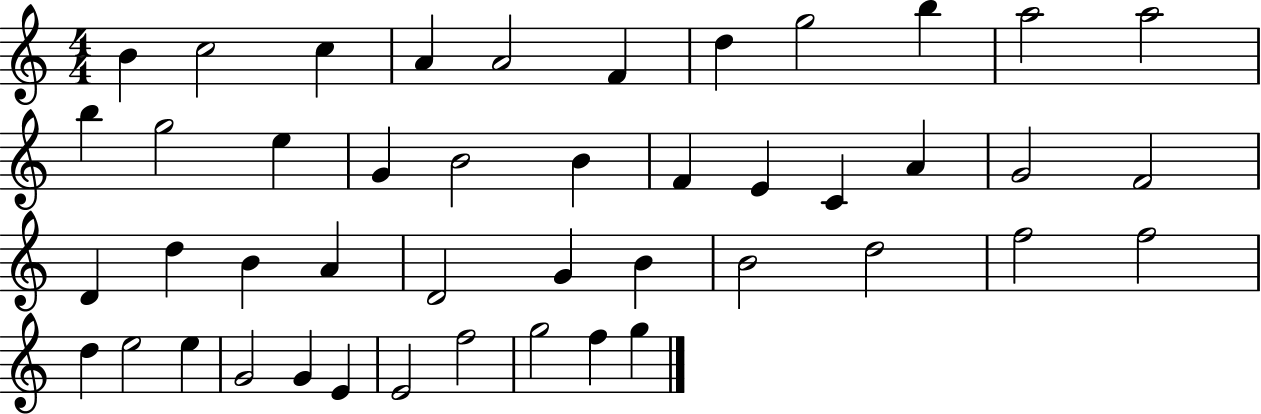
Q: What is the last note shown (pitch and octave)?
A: G5